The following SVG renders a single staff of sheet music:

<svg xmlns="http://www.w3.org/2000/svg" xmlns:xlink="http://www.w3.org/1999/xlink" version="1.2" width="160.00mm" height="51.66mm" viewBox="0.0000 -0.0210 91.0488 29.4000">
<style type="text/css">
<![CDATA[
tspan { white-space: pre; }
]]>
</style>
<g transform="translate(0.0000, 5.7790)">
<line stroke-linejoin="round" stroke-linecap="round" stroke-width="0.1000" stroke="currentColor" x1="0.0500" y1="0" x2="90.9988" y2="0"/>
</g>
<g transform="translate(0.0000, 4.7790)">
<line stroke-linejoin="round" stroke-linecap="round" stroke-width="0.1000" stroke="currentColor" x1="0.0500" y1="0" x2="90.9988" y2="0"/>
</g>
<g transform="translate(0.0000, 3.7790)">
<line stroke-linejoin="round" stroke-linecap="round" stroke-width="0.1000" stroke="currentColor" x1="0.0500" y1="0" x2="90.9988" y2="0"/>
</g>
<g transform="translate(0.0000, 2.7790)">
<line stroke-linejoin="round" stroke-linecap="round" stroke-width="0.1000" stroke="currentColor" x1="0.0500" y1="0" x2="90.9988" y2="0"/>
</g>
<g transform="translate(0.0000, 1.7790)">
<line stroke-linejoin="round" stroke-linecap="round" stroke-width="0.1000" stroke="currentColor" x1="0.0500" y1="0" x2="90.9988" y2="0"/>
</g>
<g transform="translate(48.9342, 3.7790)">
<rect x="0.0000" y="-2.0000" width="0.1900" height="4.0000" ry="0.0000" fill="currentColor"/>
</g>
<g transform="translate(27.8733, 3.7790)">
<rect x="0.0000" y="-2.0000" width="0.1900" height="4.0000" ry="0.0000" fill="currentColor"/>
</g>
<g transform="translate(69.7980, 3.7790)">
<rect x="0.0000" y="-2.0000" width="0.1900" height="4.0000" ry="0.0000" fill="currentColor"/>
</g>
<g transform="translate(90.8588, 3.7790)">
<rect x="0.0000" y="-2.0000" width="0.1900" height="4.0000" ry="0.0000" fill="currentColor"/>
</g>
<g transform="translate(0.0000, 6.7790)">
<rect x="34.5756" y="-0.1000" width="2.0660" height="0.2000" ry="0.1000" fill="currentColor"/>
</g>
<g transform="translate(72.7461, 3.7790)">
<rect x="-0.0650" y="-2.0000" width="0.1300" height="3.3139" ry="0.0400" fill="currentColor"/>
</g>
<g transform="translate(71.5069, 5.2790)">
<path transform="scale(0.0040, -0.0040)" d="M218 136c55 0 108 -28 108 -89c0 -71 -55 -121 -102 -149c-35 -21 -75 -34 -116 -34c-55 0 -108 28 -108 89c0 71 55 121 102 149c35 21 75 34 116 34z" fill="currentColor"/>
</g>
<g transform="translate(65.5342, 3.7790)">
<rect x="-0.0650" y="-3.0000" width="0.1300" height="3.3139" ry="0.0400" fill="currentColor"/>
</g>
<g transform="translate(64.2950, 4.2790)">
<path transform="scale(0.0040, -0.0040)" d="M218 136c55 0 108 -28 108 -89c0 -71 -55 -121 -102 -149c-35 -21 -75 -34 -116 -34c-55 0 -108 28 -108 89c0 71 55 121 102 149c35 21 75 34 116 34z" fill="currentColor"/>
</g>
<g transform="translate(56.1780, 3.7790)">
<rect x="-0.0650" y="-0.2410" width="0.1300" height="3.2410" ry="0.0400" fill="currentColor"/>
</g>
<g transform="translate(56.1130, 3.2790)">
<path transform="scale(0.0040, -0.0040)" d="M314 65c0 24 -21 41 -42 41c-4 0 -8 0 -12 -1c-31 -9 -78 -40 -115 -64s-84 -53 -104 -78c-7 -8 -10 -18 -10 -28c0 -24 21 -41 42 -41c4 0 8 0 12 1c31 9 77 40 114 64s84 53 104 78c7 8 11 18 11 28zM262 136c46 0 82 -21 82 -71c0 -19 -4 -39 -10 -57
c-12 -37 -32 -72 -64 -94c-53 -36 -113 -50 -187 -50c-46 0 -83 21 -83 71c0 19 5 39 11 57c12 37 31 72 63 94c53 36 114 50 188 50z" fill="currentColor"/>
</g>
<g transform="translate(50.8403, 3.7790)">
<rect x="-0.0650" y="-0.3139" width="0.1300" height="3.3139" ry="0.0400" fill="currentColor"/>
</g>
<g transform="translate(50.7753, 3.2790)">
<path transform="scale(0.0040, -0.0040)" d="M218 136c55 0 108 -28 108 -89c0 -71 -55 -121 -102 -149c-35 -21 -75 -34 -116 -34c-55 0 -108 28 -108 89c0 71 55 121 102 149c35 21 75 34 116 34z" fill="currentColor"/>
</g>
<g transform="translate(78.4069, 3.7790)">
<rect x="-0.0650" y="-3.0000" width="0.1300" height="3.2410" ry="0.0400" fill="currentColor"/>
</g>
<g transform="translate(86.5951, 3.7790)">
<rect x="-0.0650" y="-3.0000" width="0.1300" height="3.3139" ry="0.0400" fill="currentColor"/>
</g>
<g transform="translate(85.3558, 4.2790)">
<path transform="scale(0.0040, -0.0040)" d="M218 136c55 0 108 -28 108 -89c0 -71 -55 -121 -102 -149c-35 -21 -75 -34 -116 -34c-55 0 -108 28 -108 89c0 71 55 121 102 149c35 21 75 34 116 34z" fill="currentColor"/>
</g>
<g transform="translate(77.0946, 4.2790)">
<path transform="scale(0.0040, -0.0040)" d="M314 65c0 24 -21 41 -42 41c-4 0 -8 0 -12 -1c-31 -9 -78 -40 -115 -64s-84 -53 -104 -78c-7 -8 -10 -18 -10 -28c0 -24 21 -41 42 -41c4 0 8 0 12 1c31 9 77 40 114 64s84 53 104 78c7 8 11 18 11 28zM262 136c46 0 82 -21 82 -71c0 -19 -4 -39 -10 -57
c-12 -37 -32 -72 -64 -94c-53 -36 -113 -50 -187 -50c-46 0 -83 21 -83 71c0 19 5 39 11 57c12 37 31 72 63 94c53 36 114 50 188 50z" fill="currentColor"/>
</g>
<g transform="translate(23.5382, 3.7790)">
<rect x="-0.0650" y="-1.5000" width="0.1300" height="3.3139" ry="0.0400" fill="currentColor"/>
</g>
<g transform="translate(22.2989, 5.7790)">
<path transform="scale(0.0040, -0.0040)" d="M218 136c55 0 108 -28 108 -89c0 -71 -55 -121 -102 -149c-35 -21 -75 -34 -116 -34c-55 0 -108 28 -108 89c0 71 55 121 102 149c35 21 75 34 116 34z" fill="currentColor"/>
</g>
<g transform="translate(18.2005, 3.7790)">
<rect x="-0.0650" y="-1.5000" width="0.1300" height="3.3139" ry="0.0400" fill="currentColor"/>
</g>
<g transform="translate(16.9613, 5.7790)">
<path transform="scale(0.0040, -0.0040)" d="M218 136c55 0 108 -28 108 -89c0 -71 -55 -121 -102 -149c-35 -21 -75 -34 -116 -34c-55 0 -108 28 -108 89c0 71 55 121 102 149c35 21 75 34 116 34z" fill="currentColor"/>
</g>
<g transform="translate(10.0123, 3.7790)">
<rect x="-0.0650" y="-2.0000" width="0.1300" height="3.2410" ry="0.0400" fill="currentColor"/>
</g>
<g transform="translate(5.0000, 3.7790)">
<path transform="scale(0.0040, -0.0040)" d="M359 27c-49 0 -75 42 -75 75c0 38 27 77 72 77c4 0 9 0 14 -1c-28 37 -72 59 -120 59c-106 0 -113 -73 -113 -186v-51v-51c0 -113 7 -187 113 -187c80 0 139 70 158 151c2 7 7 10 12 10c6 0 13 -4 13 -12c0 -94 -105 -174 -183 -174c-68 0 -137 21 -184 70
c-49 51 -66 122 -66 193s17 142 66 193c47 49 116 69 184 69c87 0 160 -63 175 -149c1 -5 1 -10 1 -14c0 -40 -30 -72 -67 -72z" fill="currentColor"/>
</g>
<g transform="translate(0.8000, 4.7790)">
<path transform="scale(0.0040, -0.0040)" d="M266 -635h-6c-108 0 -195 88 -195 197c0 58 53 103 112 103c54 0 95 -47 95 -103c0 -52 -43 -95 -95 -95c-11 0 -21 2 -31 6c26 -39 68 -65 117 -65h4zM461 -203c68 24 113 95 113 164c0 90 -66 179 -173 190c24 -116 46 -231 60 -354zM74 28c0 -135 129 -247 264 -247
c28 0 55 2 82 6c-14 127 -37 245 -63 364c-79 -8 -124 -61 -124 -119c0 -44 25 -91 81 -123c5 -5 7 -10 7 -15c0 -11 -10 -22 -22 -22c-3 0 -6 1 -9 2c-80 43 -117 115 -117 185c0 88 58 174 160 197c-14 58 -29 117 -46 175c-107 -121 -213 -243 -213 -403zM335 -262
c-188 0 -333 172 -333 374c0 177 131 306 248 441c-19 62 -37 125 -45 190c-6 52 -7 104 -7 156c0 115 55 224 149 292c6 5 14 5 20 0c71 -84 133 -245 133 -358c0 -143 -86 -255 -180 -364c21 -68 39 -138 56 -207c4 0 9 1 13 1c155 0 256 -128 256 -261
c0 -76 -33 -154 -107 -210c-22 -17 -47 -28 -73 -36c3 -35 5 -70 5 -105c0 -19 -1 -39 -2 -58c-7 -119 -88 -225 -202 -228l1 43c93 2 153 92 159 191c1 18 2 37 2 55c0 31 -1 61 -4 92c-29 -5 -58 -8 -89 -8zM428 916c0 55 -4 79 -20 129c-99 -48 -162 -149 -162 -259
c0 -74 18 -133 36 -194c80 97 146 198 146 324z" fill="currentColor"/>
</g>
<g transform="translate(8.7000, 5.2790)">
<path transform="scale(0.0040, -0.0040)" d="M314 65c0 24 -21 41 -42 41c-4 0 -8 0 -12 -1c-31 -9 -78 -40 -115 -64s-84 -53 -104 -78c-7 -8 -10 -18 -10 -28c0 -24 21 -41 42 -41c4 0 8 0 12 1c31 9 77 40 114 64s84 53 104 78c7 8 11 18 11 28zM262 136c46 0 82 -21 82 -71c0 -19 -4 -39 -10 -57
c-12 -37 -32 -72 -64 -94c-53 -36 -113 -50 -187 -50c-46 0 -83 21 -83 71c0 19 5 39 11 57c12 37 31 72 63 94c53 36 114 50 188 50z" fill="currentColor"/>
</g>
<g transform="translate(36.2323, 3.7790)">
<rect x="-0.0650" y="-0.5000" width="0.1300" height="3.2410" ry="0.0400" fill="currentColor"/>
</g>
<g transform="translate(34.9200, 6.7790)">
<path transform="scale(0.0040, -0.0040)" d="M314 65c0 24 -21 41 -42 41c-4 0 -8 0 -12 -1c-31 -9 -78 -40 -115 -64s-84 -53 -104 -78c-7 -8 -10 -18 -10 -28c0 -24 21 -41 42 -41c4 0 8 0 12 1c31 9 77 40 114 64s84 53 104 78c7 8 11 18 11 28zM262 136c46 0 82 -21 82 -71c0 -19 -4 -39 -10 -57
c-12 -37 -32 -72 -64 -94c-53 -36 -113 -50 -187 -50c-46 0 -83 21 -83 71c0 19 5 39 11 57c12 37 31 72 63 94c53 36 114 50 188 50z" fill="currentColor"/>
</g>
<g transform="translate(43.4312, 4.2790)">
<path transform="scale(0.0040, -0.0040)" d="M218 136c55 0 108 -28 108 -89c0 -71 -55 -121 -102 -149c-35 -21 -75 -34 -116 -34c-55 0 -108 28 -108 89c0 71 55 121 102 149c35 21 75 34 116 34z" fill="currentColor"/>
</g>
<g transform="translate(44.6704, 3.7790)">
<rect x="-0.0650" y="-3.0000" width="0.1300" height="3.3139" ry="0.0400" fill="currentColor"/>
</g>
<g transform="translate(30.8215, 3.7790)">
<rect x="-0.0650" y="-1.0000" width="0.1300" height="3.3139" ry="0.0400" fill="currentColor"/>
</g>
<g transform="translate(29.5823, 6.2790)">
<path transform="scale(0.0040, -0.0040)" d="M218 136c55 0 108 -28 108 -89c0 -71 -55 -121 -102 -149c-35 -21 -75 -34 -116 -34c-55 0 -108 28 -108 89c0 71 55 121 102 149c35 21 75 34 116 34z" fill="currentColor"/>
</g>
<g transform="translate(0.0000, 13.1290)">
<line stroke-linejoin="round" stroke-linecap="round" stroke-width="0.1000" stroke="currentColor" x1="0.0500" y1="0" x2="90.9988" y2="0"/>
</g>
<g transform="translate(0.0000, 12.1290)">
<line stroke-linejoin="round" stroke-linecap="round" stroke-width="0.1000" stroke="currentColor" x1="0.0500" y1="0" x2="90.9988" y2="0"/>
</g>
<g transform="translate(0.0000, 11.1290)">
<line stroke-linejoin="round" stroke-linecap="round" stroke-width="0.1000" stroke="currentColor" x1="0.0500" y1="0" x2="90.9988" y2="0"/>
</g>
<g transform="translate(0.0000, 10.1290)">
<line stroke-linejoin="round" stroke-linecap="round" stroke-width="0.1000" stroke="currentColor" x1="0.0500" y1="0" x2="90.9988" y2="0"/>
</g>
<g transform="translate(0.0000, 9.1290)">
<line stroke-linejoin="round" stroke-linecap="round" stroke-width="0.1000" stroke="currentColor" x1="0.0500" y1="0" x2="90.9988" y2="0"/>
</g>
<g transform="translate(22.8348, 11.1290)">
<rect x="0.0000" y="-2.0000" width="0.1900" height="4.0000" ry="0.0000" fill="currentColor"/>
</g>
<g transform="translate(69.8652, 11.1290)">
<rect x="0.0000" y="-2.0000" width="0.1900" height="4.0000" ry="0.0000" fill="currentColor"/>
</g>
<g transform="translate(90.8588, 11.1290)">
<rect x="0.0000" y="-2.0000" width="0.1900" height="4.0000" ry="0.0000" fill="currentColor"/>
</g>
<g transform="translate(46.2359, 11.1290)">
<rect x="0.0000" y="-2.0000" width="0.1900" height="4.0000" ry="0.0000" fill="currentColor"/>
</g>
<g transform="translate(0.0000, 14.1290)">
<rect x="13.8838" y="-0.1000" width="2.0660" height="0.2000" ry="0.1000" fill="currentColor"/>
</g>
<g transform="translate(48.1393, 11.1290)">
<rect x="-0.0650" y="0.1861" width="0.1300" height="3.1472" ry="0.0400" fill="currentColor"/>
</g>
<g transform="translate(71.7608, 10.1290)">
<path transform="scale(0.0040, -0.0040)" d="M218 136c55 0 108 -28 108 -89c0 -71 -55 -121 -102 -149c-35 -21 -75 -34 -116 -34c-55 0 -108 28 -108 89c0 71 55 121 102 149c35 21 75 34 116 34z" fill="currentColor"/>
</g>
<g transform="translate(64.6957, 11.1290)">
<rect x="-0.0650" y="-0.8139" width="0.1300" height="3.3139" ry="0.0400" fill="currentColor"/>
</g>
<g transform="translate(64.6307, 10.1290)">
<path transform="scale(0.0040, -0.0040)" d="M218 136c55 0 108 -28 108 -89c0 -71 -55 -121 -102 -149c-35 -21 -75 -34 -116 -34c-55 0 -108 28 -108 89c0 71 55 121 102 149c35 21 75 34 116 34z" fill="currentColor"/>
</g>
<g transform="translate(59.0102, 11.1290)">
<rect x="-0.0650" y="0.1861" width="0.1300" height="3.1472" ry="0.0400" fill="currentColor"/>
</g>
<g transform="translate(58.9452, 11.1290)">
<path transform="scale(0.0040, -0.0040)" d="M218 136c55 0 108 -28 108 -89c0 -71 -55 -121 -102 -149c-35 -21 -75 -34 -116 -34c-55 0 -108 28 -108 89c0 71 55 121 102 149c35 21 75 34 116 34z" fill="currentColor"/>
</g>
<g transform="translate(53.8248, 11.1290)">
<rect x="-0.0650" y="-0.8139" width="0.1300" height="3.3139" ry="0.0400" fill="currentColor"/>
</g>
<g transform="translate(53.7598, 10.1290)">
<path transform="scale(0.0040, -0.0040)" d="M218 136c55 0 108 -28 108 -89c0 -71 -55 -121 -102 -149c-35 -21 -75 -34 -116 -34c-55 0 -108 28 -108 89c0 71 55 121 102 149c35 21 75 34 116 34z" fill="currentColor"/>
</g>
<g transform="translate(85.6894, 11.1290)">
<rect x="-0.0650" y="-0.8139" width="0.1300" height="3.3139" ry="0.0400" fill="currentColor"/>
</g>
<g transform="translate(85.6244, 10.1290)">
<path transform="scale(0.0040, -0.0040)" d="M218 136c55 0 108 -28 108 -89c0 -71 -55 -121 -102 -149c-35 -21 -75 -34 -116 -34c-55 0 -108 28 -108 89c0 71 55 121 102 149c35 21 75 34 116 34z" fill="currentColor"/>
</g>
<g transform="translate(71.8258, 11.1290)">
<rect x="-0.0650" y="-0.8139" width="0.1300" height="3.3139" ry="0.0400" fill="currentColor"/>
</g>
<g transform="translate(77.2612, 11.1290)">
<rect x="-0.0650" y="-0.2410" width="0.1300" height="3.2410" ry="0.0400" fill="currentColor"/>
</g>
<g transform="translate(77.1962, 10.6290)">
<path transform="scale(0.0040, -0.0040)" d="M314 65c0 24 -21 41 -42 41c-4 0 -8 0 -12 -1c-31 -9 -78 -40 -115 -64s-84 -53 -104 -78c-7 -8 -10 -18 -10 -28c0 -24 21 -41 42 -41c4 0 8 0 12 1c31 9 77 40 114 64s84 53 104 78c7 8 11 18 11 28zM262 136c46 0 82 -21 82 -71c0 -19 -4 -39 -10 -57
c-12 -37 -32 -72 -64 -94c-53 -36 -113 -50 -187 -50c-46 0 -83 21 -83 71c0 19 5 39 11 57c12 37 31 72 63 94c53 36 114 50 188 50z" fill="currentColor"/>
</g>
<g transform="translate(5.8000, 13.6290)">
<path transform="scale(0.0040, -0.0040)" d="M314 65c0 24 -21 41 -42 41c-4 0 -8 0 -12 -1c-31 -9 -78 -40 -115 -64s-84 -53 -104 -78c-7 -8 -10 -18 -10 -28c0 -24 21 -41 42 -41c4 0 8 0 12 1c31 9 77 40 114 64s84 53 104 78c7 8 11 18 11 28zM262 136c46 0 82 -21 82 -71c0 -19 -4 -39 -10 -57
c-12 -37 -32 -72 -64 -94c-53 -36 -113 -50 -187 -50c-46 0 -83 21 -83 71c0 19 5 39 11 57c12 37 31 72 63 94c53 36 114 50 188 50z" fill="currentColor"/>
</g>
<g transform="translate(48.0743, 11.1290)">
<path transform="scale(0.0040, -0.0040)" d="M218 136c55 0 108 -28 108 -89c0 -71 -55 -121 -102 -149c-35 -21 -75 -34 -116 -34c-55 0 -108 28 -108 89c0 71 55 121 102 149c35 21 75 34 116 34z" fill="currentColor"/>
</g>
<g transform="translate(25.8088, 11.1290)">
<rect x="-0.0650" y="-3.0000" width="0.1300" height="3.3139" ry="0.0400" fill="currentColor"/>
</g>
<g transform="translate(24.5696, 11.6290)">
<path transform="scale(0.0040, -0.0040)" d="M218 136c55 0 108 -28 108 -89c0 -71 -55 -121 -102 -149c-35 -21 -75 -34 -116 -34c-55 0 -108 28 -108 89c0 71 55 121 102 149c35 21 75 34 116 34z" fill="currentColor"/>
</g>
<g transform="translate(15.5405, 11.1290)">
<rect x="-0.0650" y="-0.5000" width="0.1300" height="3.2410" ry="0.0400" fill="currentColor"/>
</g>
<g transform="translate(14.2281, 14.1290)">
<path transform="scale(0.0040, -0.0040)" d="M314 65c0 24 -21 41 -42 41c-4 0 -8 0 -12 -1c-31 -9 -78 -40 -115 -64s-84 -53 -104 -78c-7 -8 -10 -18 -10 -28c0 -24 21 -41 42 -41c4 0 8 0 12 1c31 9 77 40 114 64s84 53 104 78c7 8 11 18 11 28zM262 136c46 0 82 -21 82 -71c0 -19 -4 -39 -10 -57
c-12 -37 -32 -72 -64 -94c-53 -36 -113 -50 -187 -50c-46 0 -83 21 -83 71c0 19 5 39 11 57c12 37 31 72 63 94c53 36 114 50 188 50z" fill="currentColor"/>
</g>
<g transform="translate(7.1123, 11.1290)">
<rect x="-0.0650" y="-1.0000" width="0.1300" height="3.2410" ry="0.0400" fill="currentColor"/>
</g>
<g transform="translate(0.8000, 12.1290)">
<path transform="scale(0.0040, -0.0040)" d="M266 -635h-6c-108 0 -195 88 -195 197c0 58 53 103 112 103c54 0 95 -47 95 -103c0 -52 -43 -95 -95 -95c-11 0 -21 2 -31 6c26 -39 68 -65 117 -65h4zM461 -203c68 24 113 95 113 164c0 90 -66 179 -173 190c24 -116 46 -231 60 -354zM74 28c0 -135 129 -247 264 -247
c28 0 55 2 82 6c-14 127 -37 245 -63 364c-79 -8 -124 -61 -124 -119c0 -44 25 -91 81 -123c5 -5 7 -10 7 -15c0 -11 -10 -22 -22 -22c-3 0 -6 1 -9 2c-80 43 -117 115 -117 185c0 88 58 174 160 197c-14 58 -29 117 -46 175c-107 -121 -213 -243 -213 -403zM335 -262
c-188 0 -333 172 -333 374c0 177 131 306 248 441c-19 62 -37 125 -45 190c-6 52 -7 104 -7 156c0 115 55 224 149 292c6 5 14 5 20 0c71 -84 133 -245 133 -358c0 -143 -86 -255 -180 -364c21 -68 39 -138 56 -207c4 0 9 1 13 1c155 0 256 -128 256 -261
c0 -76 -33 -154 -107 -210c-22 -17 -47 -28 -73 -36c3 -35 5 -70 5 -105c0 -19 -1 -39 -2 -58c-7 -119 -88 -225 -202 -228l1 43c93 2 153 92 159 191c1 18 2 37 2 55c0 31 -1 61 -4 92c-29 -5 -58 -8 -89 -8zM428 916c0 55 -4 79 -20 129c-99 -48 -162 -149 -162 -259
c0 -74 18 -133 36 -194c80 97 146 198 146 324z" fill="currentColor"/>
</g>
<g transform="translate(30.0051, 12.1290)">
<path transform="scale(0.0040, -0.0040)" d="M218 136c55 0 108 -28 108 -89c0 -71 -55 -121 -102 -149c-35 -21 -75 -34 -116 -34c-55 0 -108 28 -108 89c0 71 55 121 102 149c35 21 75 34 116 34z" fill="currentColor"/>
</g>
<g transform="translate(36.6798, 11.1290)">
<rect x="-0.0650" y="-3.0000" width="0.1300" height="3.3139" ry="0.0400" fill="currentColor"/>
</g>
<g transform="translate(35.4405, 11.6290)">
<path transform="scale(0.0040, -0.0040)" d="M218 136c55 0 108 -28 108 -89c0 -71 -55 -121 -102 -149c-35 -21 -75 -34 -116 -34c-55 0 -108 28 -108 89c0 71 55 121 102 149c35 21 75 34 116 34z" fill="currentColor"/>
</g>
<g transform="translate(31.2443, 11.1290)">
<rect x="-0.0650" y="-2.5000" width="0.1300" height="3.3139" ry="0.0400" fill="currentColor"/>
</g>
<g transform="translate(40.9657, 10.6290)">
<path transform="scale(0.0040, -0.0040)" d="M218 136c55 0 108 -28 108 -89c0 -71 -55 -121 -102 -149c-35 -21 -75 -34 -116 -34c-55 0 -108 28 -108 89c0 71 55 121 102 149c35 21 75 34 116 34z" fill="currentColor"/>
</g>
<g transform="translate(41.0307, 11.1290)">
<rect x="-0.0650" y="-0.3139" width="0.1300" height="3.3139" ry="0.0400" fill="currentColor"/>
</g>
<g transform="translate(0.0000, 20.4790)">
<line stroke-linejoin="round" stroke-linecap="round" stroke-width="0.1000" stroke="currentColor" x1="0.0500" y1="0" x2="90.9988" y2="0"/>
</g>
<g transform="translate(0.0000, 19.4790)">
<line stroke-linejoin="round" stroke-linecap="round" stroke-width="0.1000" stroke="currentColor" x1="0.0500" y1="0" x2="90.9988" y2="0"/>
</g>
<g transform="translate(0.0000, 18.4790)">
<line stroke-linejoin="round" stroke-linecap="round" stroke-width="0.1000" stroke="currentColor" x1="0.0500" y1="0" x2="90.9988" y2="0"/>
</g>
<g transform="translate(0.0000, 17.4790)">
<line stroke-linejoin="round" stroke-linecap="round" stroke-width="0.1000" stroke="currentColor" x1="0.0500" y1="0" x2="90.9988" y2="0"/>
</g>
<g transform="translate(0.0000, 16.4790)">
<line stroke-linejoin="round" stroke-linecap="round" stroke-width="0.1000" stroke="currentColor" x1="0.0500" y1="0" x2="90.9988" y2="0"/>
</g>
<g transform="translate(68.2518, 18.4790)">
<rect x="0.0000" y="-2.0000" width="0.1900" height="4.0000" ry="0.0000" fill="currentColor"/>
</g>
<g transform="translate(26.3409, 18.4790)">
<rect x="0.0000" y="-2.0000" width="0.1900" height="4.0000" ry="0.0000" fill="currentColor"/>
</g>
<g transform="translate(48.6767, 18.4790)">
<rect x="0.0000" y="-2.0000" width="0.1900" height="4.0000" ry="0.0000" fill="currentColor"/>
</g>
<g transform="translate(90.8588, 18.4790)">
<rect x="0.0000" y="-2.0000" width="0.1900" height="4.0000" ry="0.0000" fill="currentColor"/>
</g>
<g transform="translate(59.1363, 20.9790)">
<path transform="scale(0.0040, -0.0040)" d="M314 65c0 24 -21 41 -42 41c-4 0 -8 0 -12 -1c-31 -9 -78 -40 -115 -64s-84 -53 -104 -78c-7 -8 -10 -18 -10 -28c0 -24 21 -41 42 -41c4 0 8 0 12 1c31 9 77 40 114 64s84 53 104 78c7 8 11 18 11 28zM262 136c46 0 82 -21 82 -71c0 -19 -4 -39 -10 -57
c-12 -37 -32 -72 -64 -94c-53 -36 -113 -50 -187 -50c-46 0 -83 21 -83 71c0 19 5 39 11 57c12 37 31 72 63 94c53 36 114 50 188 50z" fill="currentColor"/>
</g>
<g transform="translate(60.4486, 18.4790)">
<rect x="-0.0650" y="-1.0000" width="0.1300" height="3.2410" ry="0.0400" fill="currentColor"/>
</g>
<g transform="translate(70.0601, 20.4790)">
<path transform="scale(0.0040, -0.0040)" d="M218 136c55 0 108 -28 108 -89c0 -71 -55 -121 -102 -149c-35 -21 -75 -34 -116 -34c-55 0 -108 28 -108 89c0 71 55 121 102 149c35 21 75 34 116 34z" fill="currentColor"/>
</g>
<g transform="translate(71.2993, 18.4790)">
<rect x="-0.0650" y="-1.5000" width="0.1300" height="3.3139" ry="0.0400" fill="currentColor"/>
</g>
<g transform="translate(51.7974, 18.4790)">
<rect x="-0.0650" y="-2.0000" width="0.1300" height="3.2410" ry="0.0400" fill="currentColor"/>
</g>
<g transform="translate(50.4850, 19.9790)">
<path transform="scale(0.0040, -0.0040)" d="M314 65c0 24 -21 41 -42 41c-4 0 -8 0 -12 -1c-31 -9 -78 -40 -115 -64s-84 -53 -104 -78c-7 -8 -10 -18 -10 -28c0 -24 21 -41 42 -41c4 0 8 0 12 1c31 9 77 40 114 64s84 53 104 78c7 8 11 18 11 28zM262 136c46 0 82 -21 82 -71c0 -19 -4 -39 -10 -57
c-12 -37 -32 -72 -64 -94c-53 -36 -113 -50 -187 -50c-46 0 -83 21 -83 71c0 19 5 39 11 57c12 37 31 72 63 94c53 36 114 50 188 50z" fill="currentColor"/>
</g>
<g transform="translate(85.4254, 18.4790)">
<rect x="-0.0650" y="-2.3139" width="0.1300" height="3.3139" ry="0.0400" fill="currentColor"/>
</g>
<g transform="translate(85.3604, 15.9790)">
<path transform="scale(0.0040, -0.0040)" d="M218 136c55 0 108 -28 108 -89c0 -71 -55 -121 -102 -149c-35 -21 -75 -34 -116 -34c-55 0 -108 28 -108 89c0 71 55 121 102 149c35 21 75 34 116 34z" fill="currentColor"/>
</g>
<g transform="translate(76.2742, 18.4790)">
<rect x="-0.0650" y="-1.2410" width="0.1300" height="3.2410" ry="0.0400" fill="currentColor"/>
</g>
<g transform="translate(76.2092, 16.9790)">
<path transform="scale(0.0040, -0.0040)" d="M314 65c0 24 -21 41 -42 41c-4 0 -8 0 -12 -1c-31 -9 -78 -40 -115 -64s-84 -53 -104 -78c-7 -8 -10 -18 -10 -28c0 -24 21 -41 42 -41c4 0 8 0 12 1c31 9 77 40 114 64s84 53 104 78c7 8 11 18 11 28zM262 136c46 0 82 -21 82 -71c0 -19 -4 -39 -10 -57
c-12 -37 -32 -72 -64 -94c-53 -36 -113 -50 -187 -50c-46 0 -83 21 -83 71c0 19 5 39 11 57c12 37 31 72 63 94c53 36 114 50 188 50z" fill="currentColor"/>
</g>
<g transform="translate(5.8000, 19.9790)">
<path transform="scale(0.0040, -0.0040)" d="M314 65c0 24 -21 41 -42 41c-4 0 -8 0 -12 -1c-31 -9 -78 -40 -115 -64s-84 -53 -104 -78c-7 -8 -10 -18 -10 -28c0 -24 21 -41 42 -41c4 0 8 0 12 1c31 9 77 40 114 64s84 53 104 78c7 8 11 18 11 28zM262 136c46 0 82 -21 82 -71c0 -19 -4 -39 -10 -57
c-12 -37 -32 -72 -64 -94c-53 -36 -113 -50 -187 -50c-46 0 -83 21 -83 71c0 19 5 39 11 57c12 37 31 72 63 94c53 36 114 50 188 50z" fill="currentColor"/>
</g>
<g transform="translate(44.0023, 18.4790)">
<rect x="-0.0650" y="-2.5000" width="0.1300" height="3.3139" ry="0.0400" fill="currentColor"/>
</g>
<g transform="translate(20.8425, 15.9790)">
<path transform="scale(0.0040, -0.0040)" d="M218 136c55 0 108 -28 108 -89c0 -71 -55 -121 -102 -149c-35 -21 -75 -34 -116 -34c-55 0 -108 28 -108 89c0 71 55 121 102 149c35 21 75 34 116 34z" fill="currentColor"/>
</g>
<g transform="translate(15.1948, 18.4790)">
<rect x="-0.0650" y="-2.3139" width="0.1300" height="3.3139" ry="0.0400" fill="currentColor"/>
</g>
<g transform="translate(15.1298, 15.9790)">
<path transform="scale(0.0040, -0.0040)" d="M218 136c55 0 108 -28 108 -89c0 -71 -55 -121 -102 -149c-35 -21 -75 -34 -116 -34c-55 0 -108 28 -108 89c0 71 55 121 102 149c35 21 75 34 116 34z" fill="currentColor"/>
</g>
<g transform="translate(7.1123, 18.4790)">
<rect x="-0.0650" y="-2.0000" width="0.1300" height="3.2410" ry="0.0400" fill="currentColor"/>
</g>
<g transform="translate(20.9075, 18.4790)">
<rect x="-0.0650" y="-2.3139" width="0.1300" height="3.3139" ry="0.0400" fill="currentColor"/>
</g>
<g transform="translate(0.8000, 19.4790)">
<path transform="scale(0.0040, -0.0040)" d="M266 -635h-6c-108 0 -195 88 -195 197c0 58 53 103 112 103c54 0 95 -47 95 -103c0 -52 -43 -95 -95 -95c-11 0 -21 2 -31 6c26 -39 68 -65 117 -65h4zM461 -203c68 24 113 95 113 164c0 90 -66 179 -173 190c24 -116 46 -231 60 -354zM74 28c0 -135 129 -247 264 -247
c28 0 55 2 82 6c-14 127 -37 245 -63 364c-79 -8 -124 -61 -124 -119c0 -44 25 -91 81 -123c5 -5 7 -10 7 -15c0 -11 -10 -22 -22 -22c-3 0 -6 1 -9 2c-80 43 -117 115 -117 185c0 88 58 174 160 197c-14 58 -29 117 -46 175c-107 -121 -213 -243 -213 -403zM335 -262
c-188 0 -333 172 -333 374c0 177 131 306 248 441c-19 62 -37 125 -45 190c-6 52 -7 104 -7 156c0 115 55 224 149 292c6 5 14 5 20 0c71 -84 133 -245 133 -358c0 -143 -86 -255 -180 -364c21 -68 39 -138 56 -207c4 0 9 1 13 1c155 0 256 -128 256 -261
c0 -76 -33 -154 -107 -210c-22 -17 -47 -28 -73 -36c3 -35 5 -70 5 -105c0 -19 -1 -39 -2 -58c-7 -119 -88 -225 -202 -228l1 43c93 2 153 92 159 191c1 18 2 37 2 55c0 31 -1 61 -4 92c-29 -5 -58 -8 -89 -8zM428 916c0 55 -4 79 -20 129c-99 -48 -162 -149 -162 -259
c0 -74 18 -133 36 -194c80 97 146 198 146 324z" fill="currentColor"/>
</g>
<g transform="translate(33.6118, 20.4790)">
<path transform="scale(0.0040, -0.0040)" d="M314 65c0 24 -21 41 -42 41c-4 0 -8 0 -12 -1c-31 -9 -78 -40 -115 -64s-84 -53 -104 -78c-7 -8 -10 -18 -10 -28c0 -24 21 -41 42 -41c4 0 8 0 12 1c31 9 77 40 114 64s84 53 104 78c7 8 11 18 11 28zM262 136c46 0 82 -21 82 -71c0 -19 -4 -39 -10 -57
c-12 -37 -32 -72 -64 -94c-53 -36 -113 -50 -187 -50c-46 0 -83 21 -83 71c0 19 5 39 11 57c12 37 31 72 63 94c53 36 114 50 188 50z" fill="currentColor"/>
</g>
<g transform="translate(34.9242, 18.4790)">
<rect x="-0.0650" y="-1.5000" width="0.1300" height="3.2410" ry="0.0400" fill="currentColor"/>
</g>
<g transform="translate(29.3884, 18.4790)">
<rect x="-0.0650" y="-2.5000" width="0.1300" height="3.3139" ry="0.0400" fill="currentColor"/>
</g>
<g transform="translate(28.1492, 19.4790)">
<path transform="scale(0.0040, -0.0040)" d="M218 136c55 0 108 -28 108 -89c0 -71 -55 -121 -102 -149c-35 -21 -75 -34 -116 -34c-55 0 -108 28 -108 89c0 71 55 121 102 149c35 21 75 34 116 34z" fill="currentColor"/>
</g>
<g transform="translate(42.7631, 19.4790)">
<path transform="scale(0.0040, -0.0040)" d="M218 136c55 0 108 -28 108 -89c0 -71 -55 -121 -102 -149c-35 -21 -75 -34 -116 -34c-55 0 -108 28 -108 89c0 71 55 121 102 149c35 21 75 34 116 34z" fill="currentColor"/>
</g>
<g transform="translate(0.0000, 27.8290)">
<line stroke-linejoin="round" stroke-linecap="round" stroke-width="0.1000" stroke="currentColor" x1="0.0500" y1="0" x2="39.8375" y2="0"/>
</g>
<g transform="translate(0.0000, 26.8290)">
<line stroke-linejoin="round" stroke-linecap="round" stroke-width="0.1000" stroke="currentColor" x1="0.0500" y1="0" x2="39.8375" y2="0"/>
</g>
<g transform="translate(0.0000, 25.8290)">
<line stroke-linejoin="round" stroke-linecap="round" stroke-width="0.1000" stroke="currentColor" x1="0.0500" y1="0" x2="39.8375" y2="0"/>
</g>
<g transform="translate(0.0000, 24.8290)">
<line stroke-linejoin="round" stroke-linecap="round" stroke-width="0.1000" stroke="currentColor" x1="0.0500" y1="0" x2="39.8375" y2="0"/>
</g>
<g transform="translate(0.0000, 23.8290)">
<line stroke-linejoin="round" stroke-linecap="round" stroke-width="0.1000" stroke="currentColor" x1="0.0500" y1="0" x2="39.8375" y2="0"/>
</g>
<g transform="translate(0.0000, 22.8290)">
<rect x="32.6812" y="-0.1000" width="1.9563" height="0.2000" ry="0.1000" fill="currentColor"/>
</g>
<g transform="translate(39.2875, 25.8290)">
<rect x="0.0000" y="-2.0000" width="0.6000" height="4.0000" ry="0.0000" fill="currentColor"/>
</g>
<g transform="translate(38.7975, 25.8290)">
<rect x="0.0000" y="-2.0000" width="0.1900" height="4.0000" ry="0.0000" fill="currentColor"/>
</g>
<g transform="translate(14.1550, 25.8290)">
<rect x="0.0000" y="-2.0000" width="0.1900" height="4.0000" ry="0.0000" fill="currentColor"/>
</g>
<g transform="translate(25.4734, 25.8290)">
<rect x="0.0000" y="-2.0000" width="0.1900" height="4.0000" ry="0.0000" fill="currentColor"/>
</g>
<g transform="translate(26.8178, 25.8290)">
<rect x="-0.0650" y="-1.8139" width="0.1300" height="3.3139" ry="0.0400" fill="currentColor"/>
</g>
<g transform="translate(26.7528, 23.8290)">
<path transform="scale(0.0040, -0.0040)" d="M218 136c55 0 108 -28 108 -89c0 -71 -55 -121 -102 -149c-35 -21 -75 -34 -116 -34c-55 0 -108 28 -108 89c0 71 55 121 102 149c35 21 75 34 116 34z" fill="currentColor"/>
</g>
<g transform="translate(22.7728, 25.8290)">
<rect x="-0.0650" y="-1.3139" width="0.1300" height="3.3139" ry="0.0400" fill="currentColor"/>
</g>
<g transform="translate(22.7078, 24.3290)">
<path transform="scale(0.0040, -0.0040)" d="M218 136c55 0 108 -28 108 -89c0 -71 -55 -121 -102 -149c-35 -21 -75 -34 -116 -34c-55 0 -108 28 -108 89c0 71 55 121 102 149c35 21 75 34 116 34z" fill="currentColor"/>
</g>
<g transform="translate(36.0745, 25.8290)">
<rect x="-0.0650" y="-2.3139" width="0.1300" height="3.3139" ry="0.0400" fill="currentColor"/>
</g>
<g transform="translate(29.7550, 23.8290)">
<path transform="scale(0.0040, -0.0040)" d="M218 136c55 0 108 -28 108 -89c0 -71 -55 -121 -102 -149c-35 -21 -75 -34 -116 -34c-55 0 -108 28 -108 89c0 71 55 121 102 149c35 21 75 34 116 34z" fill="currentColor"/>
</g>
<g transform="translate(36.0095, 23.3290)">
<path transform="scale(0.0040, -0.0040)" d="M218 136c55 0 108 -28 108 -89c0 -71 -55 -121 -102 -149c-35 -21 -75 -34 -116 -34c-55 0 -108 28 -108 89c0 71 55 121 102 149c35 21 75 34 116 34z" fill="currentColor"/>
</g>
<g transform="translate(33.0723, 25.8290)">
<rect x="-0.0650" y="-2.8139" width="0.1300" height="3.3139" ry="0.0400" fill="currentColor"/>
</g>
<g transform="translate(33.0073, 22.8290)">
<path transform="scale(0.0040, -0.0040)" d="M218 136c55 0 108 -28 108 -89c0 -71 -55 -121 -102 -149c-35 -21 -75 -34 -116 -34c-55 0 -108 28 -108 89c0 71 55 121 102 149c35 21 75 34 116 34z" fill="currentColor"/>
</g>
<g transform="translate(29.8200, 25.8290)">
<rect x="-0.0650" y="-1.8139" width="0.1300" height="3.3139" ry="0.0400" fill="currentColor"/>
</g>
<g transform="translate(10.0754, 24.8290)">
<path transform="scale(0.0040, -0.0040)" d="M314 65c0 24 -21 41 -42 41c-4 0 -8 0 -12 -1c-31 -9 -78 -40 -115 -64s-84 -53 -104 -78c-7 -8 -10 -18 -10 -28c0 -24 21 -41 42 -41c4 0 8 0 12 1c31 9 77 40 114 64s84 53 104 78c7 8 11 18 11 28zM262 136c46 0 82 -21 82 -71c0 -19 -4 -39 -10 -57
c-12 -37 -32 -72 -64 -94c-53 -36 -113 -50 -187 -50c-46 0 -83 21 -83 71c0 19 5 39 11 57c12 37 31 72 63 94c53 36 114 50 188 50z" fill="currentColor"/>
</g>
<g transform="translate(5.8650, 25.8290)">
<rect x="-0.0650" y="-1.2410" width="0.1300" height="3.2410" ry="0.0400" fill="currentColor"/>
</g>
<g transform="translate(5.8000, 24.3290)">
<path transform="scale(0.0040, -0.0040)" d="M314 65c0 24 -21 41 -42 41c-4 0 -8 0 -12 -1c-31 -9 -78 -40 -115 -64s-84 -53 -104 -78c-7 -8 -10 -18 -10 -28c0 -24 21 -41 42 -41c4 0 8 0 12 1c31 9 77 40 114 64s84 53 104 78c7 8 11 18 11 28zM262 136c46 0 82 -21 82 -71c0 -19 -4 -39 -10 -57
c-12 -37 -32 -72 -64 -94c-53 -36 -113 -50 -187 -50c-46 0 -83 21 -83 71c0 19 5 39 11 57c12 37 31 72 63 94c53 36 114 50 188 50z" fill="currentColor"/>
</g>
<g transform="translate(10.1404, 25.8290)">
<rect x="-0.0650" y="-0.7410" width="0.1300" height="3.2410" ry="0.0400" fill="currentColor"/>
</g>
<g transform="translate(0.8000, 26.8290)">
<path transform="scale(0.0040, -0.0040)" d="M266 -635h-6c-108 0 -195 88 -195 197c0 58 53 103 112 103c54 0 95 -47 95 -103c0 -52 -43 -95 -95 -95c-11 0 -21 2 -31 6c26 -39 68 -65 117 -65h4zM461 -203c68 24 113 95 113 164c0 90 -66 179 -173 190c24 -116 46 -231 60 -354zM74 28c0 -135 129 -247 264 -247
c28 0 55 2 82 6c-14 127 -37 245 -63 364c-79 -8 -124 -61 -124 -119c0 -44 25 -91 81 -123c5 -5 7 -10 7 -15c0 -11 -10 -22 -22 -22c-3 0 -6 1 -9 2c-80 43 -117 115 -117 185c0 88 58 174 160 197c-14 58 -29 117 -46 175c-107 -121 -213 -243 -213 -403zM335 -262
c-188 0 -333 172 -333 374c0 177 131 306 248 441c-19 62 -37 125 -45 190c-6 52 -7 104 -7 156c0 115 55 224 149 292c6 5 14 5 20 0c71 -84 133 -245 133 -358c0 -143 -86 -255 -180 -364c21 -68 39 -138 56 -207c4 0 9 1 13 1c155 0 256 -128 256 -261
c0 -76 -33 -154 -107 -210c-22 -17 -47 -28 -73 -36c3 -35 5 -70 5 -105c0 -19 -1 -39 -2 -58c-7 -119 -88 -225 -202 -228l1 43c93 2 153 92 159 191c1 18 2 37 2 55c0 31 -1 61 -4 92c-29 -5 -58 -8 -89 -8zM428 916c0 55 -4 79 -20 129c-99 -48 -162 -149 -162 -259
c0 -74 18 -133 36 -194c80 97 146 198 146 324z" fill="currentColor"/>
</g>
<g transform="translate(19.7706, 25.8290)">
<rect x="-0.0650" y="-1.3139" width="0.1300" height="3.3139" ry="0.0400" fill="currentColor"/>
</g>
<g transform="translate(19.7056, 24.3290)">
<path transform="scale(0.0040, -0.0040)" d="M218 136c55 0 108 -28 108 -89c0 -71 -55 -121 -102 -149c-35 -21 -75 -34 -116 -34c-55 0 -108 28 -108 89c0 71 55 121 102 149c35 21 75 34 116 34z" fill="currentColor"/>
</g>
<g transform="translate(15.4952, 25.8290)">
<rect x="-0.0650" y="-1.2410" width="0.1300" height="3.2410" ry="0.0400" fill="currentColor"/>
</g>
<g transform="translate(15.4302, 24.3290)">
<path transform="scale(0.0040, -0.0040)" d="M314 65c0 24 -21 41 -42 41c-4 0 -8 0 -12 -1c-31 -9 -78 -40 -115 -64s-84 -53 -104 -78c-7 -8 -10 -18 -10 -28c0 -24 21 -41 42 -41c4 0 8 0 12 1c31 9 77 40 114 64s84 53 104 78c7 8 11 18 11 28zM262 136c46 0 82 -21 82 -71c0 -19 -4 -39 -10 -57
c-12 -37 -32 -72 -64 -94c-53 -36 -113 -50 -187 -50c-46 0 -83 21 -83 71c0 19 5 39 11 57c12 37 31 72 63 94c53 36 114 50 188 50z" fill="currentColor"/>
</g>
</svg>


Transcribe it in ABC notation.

X:1
T:
M:C
L:1/8
K:C
F4 E2 E2 | D2 C4 A2 | c2 c4 A2 | F2 A4 A2 |
D4 C4 | A2 G2 A2 c2 | B2 d2 B2 d2 | d2 c4 d2 |
F4 g2 g2 | G2 E4 G2 | F4 D4 | E2 e4 g2 |
e4 d4 | e4 e2 e2 | f2 f2 a2 g2 |]